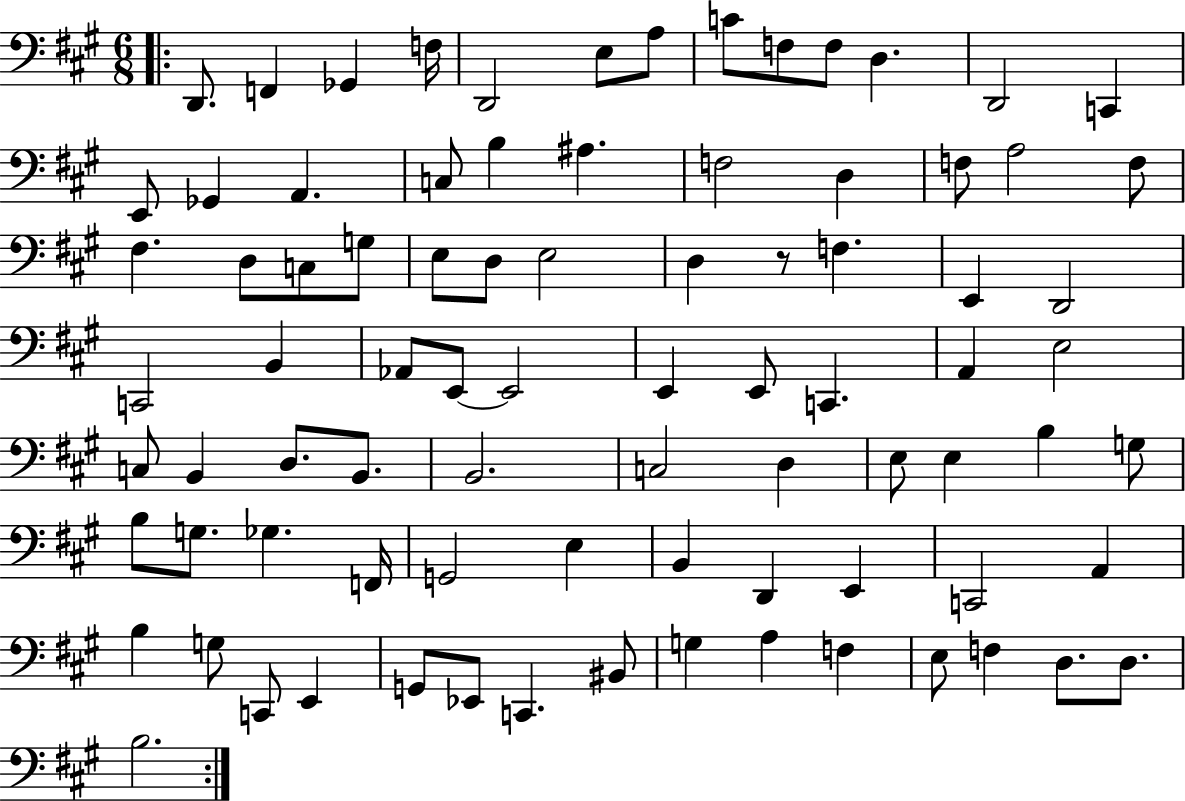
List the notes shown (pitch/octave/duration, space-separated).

D2/e. F2/q Gb2/q F3/s D2/h E3/e A3/e C4/e F3/e F3/e D3/q. D2/h C2/q E2/e Gb2/q A2/q. C3/e B3/q A#3/q. F3/h D3/q F3/e A3/h F3/e F#3/q. D3/e C3/e G3/e E3/e D3/e E3/h D3/q R/e F3/q. E2/q D2/h C2/h B2/q Ab2/e E2/e E2/h E2/q E2/e C2/q. A2/q E3/h C3/e B2/q D3/e. B2/e. B2/h. C3/h D3/q E3/e E3/q B3/q G3/e B3/e G3/e. Gb3/q. F2/s G2/h E3/q B2/q D2/q E2/q C2/h A2/q B3/q G3/e C2/e E2/q G2/e Eb2/e C2/q. B#2/e G3/q A3/q F3/q E3/e F3/q D3/e. D3/e. B3/h.